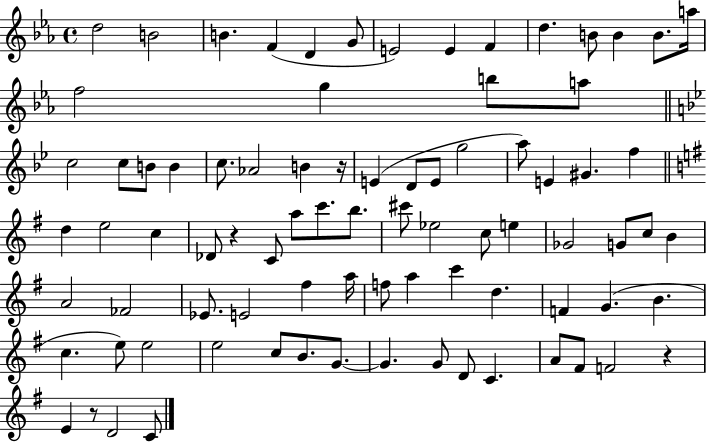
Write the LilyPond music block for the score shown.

{
  \clef treble
  \time 4/4
  \defaultTimeSignature
  \key ees \major
  d''2 b'2 | b'4. f'4( d'4 g'8 | e'2) e'4 f'4 | d''4. b'8 b'4 b'8. a''16 | \break f''2 g''4 b''8 a''8 | \bar "||" \break \key bes \major c''2 c''8 b'8 b'4 | c''8. aes'2 b'4 r16 | e'4( d'8 e'8 g''2 | a''8) e'4 gis'4. f''4 | \break \bar "||" \break \key g \major d''4 e''2 c''4 | des'8 r4 c'8 a''8 c'''8. b''8. | cis'''8 ees''2 c''8 e''4 | ges'2 g'8 c''8 b'4 | \break a'2 fes'2 | ees'8. e'2 fis''4 a''16 | f''8 a''4 c'''4 d''4. | f'4 g'4.( b'4. | \break c''4. e''8) e''2 | e''2 c''8 b'8. g'8.~ | g'4. g'8 d'8 c'4. | a'8 fis'8 f'2 r4 | \break e'4 r8 d'2 c'8 | \bar "|."
}